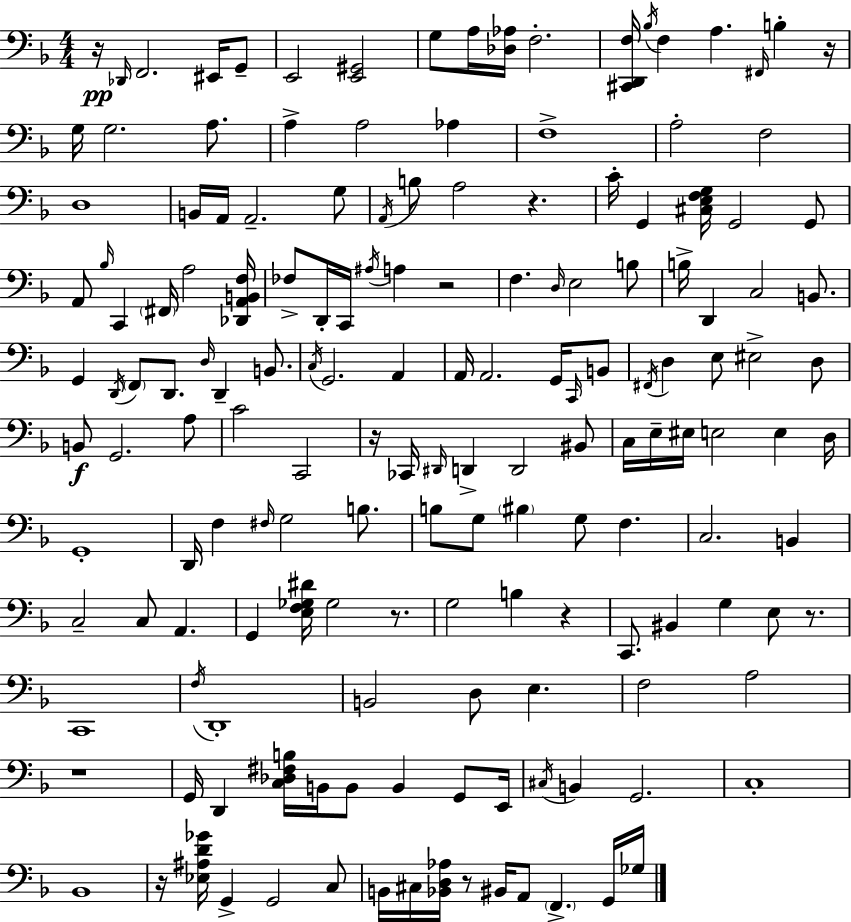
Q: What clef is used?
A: bass